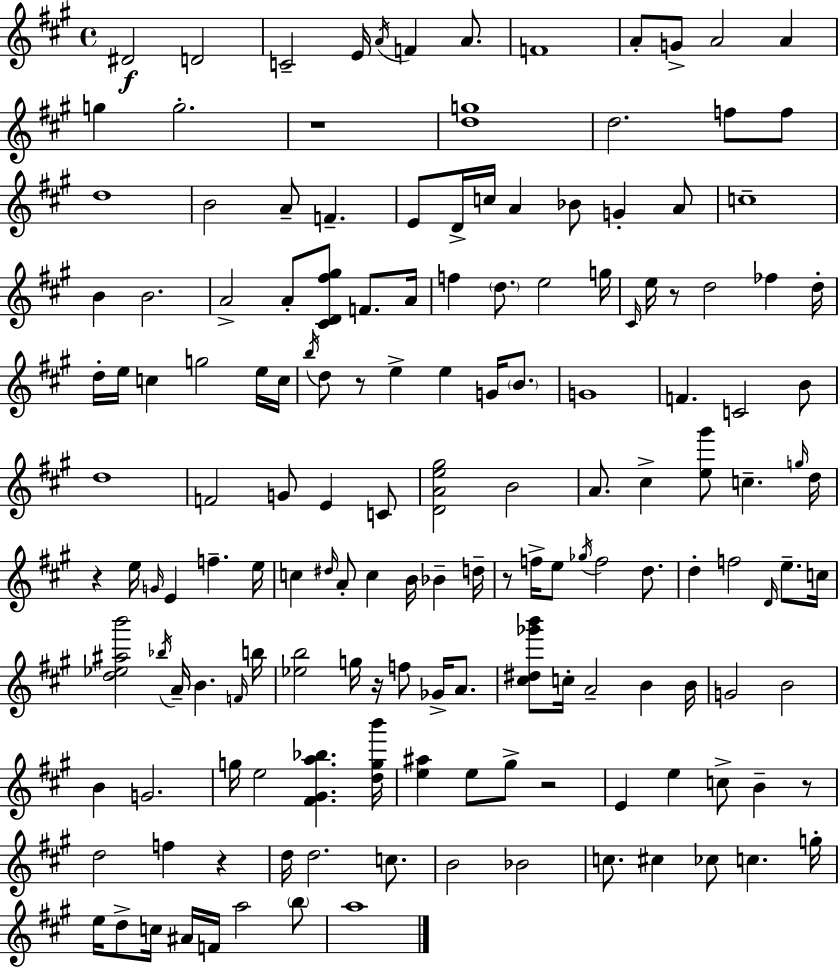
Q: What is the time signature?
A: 4/4